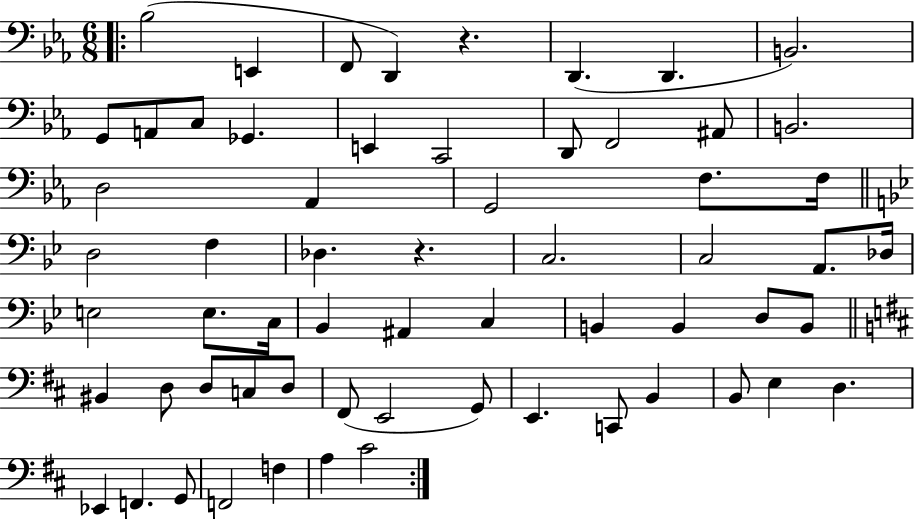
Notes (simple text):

Bb3/h E2/q F2/e D2/q R/q. D2/q. D2/q. B2/h. G2/e A2/e C3/e Gb2/q. E2/q C2/h D2/e F2/h A#2/e B2/h. D3/h Ab2/q G2/h F3/e. F3/s D3/h F3/q Db3/q. R/q. C3/h. C3/h A2/e. Db3/s E3/h E3/e. C3/s Bb2/q A#2/q C3/q B2/q B2/q D3/e B2/e B#2/q D3/e D3/e C3/e D3/e F#2/e E2/h G2/e E2/q. C2/e B2/q B2/e E3/q D3/q. Eb2/q F2/q. G2/e F2/h F3/q A3/q C#4/h